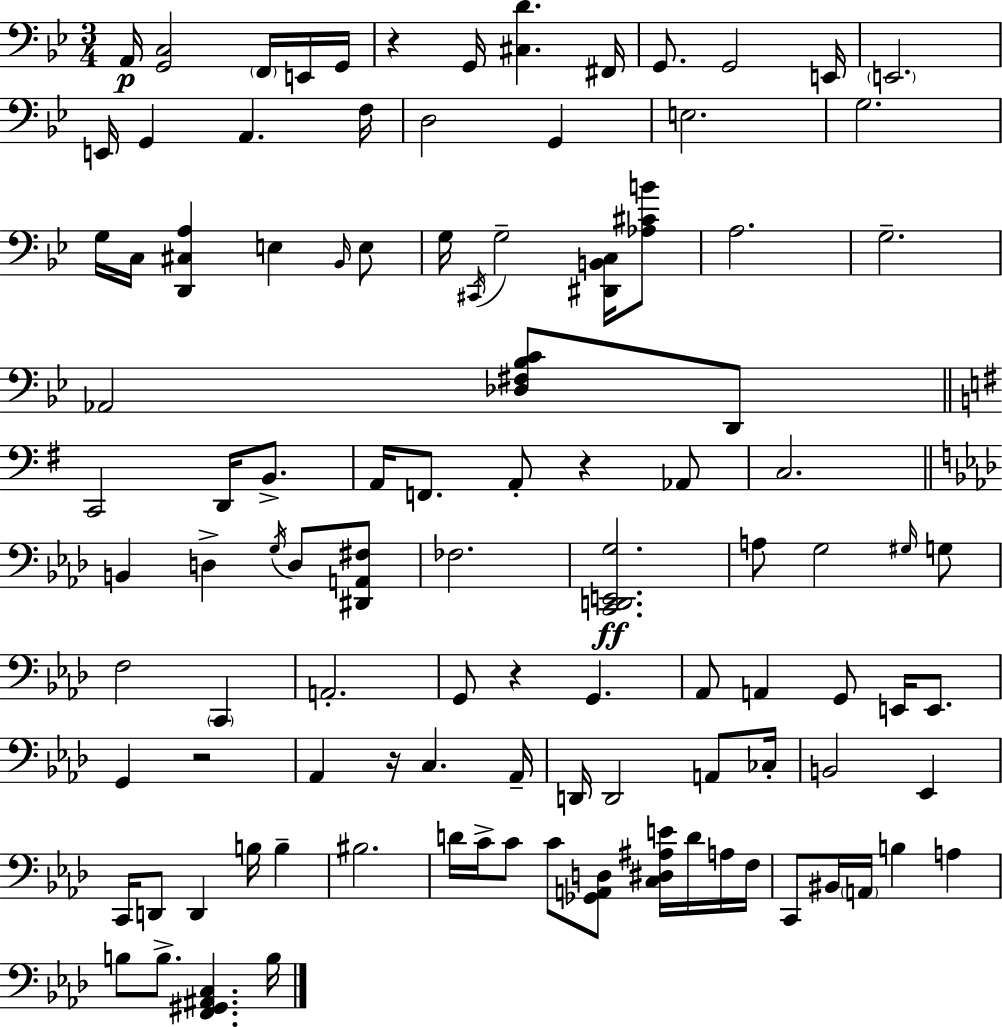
A2/s [G2,C3]/h F2/s E2/s G2/s R/q G2/s [C#3,D4]/q. F#2/s G2/e. G2/h E2/s E2/h. E2/s G2/q A2/q. F3/s D3/h G2/q E3/h. G3/h. G3/s C3/s [D2,C#3,A3]/q E3/q {Bb2/s} E3/e G3/s {C#2/s} G3/h [D#2,B2,C3]/s [Ab3,C#4,B4]/e A3/h. G3/h. Ab2/h [Db3,F#3,Bb3,C4]/e D2/e C2/h D2/s B2/e. A2/s F2/e. A2/e R/q Ab2/e C3/h. B2/q D3/q {G3/s} D3/e [D#2,A2,F#3]/e Fb3/h. [C2,D2,E2,G3]/h. A3/e G3/h {G#3/s} G3/e F3/h C2/q A2/h. G2/e R/q G2/q. Ab2/e A2/q G2/e E2/s E2/e. G2/q R/h Ab2/q R/s C3/q. Ab2/s D2/s D2/h A2/e Cb3/s B2/h Eb2/q C2/s D2/e D2/q B3/s B3/q B#3/h. D4/s C4/s C4/e C4/e [Gb2,A2,D3]/e [C3,D#3,A#3,E4]/s D4/s A3/s F3/s C2/e B#2/s A2/s B3/q A3/q B3/e B3/e. [F2,G#2,A#2,C3]/q. B3/s